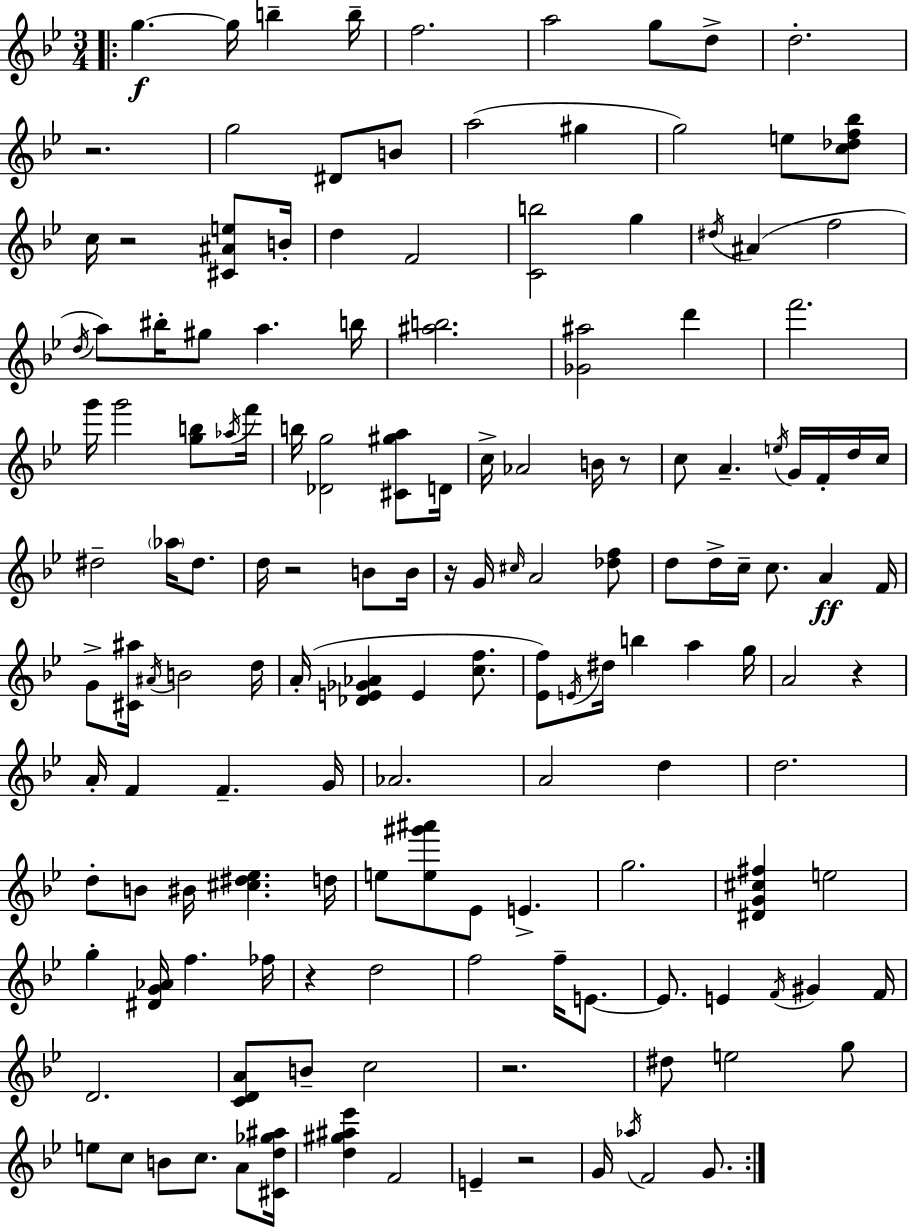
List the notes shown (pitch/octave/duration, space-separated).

G5/q. G5/s B5/q B5/s F5/h. A5/h G5/e D5/e D5/h. R/h. G5/h D#4/e B4/e A5/h G#5/q G5/h E5/e [C5,Db5,F5,Bb5]/e C5/s R/h [C#4,A#4,E5]/e B4/s D5/q F4/h [C4,B5]/h G5/q {D#5/s} A#4/q F5/h {D5/s} A5/e B#5/s G#5/e A5/q. B5/s [A#5,B5]/h. [Gb4,A#5]/h D6/q F6/h. G6/s G6/h [G5,B5]/e {Ab5/s} F6/s B5/s [Db4,G5]/h [C#4,G#5,A5]/e D4/s C5/s Ab4/h B4/s R/e C5/e A4/q. {E5/s} G4/s F4/s D5/s C5/s D#5/h Ab5/s D#5/e. D5/s R/h B4/e B4/s R/s G4/s {C#5/s} A4/h [Db5,F5]/e D5/e D5/s C5/s C5/e. A4/q F4/s G4/e [C#4,A#5]/s {A#4/s} B4/h D5/s A4/s [Db4,E4,Gb4,Ab4]/q E4/q [C5,F5]/e. [Eb4,F5]/e {E4/s} D#5/s B5/q A5/q G5/s A4/h R/q A4/s F4/q F4/q. G4/s Ab4/h. A4/h D5/q D5/h. D5/e B4/e B#4/s [C#5,D#5,Eb5]/q. D5/s E5/e [E5,G#6,A#6]/e Eb4/e E4/q. G5/h. [D#4,G4,C#5,F#5]/q E5/h G5/q [D#4,G4,Ab4]/s F5/q. Fb5/s R/q D5/h F5/h F5/s E4/e. E4/e. E4/q {F4/s} G#4/q F4/s D4/h. [C4,D4,A4]/e B4/e C5/h R/h. D#5/e E5/h G5/e E5/e C5/e B4/e C5/e. A4/e [C#4,D5,Gb5,A#5]/s [D5,G#5,A#5,Eb6]/q F4/h E4/q R/h G4/s {Ab5/s} F4/h G4/e.